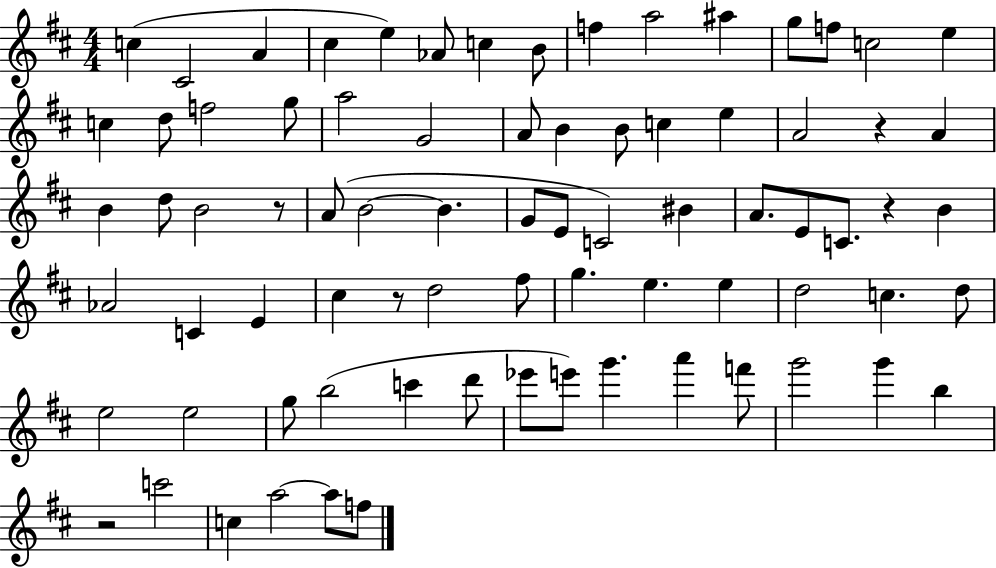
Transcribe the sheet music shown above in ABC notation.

X:1
T:
M:4/4
L:1/8
K:D
(=c2 ^C4 A2 | c2 e2) _A =c2 B | =f2 a4 ^a2 | g =f =c4 e2 |
=c2 d =f4 g | a4 G4 | A B2 B =c2 e2 | A4 z2 A2 |
B2 d B4 z | (A B4- B3 | G E =C4) ^B2 | A3/2 E =C3/2 z2 B2 |
_A4 =C2 E2 | c2 z d4 f | g3 e3 e2 | d4 =c3 d |
e4 e4 | g (b4 =c'2 d' | _e' =e') g'3 a'2 =f' | g'4 g'2 b2 |
z4 =c'4 | =c2 a4- a =f |]